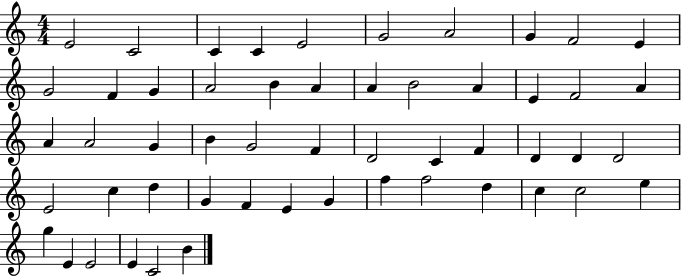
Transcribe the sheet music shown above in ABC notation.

X:1
T:
M:4/4
L:1/8
K:C
E4 C4 | C2 C2 E4 | G4 A4 | G2 F4 E2 |
G4 F2 G2 | A4 B2 A2 | A2 B4 A2 | E2 F4 A2 |
A2 A4 G2 | B2 G4 F2 | D4 C2 F2 | D2 D2 D4 |
E4 c2 d2 | G2 F2 E2 G2 | f2 f4 d2 | c2 c4 e2 |
g2 E2 E4 | E2 C4 B2 |]